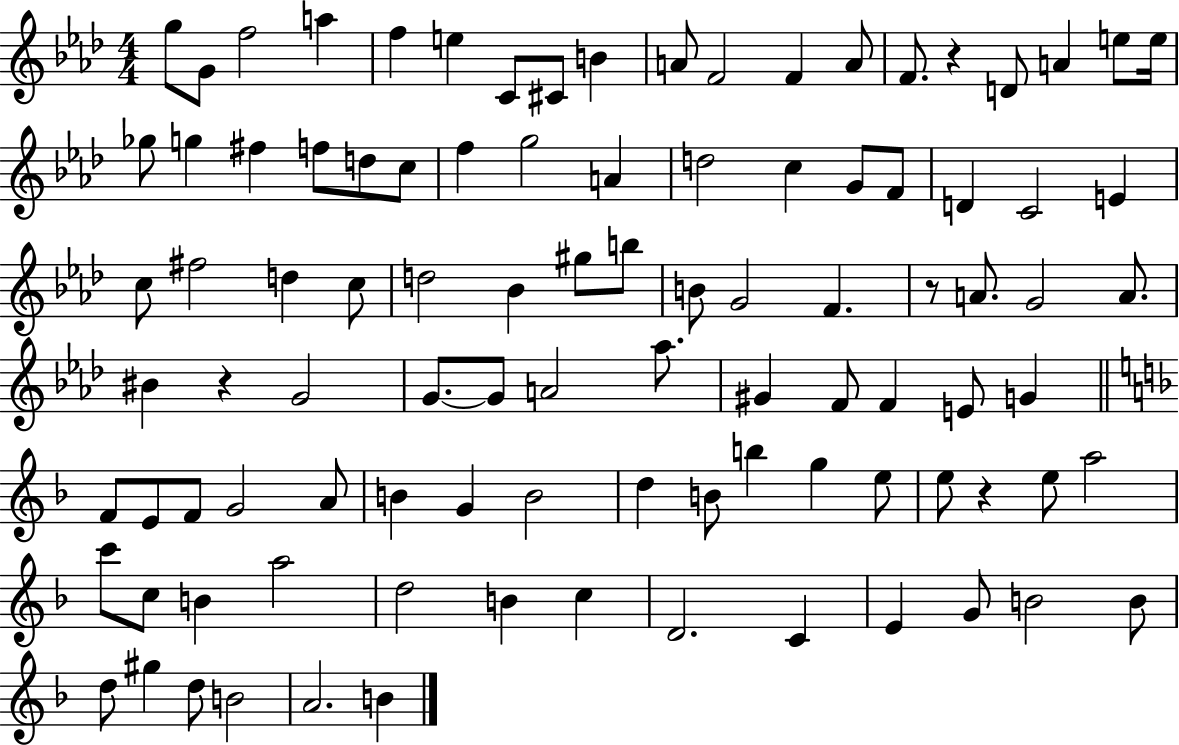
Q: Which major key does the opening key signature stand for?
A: Ab major